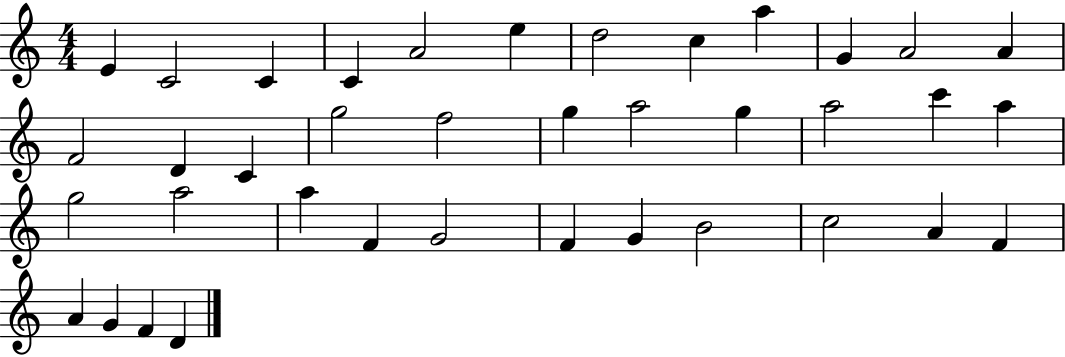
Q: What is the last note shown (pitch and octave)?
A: D4